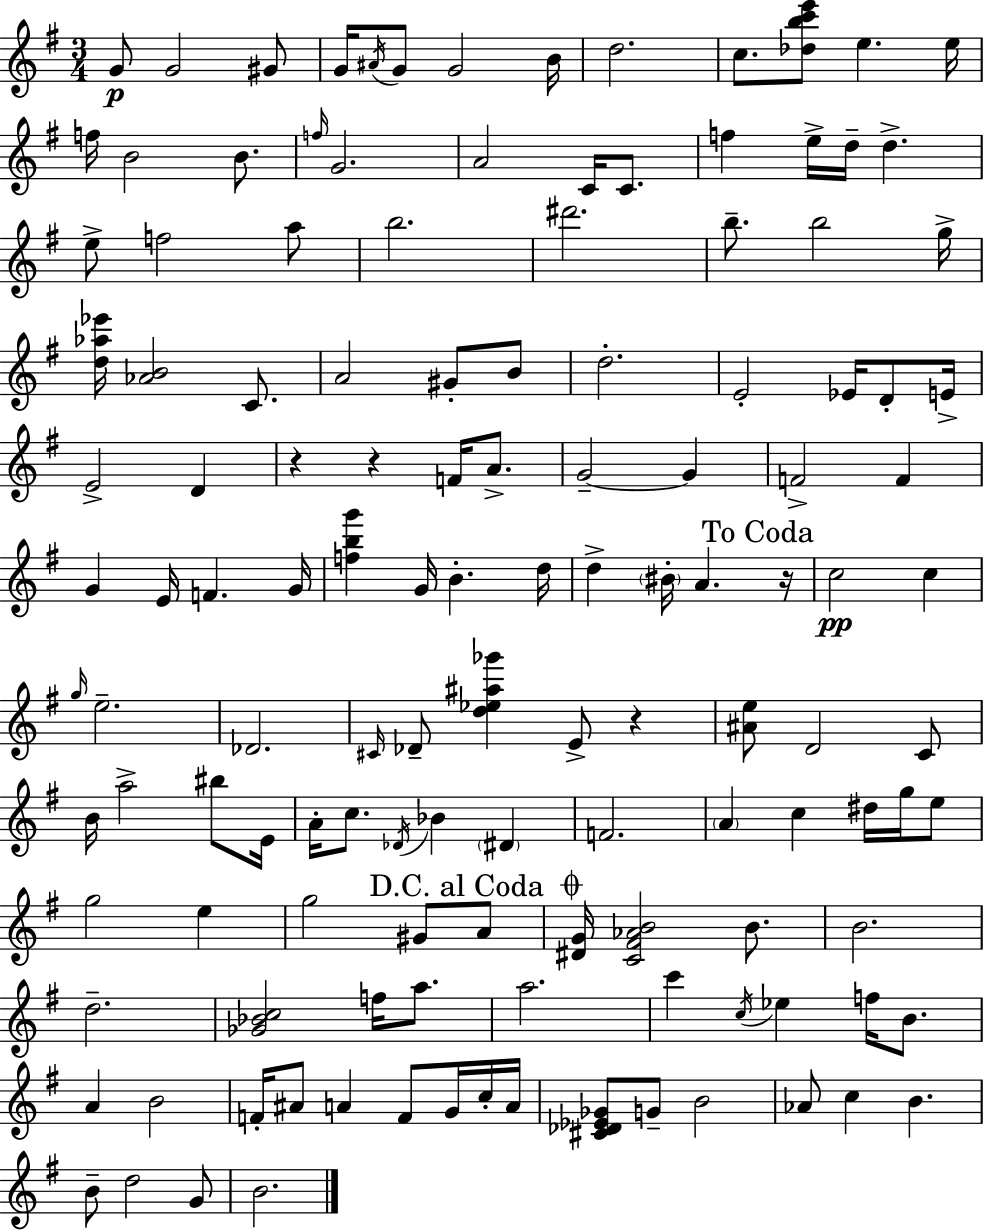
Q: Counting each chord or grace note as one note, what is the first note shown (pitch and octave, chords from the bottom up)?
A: G4